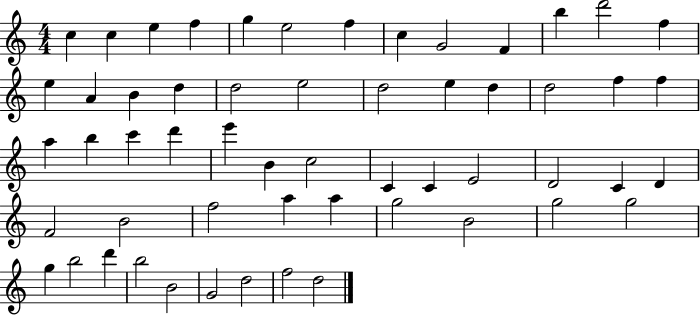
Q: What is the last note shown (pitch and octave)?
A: D5